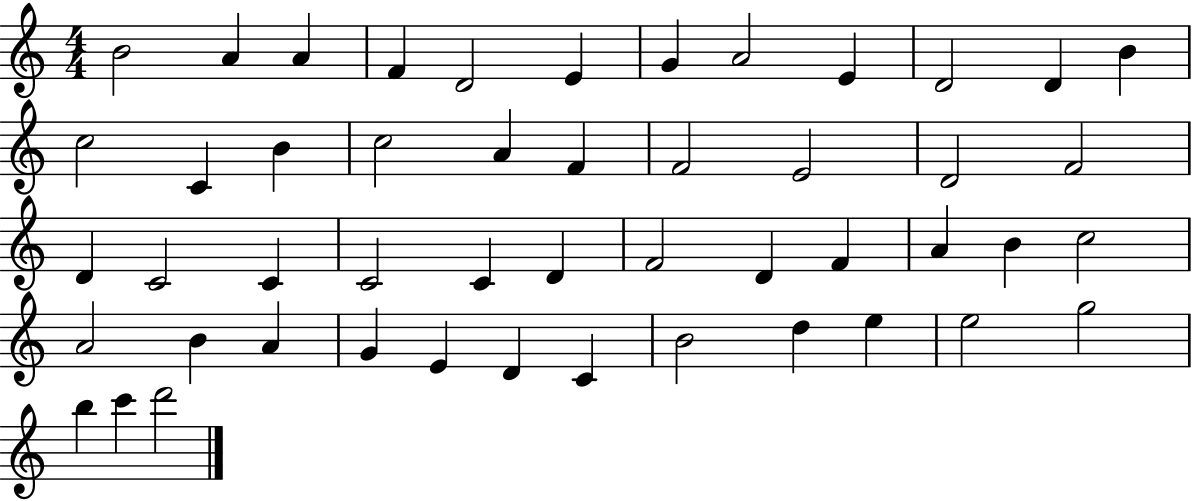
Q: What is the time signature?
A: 4/4